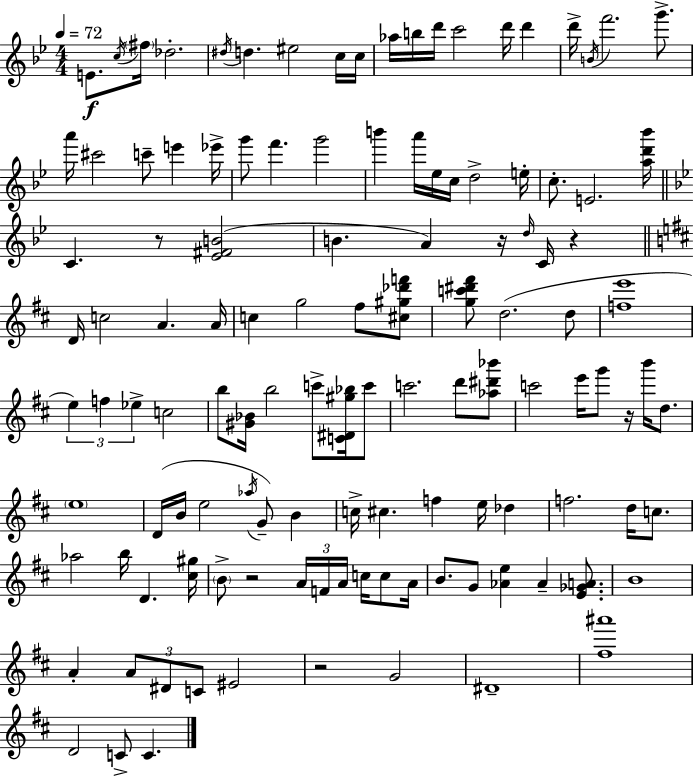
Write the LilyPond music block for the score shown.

{
  \clef treble
  \numericTimeSignature
  \time 4/4
  \key bes \major
  \tempo 4 = 72
  e'8.\f \acciaccatura { c''16 } \parenthesize fis''16 des''2.-. | \acciaccatura { dis''16 } d''4. eis''2 c''16 c''16 | aes''16 b''16 d'''16 c'''2 d'''16 d'''4 | d'''16-> \acciaccatura { b'16 } f'''2. g'''8.-> | \break a'''16 cis'''2 c'''8-- e'''4 ees'''16-> | g'''8 f'''4. g'''2 | b'''4 a'''16 ees''16 c''16 d''2-> e''16-. | c''8.-. e'2. <a'' d''' bes'''>16 | \break \bar "||" \break \key bes \major c'4. r8 <ees' fis' b'>2( | b'4. a'4) r16 \grace { d''16 } c'16 r4 | \bar "||" \break \key d \major d'16 c''2 a'4. a'16 | c''4 g''2 fis''8 <cis'' gis'' des''' f'''>8 | <g'' c''' dis''' fis'''>8 d''2.( d''8 | <f'' e'''>1 | \break \tuplet 3/2 { e''4) f''4 ees''4-> } c''2 | b''8 <gis' bes'>16 b''2 c'''8-> <c' dis' gis'' bes''>16 c'''8 | c'''2. d'''8 <aes'' dis''' bes'''>8 | c'''2 e'''16 g'''8 r16 b'''16 d''8. | \break \parenthesize e''1 | d'16( b'16 e''2 \acciaccatura { aes''16 } g'8--) b'4 | c''16-> cis''4. f''4 e''16 des''4 | f''2. d''16 c''8. | \break aes''2 b''16 d'4. <cis'' gis''>16 | \parenthesize b'8-> r2 \tuplet 3/2 { a'16 f'16 a'16 } c''16 c''8 a'16 | b'8. g'8 <aes' e''>4 aes'4-- <e' ges' a'>8. | b'1 | \break a'4-. \tuplet 3/2 { a'8 dis'8 c'8 } eis'2 | r2 g'2 | dis'1-- | <fis'' ais'''>1 | \break d'2 c'8-> c'4. | \bar "|."
}